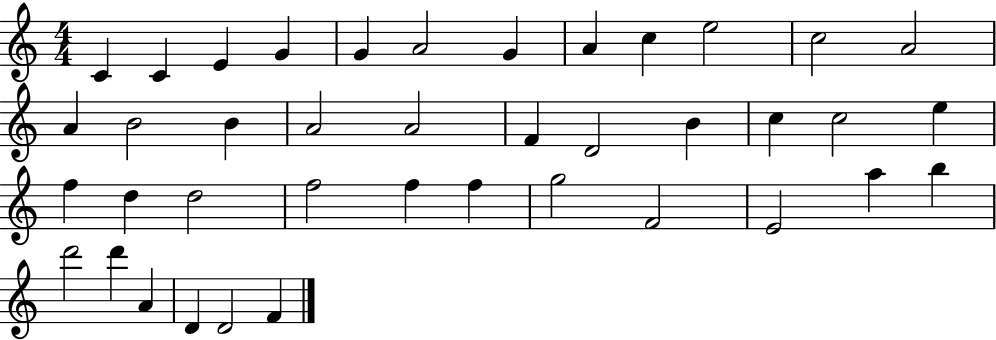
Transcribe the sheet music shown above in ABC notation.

X:1
T:
M:4/4
L:1/8
K:C
C2 C2 E2 G2 | G2 A4 G2 | A2 c2 e4 | c4 A4 |
A2 B4 B2 | A4 A4 | F2 D4 B2 | c2 c4 e2 |
f2 d2 d4 | f4 f2 f2 | g4 F4 | E4 a2 b2 |
d'4 d'2 A2 | D2 D4 F2 |]